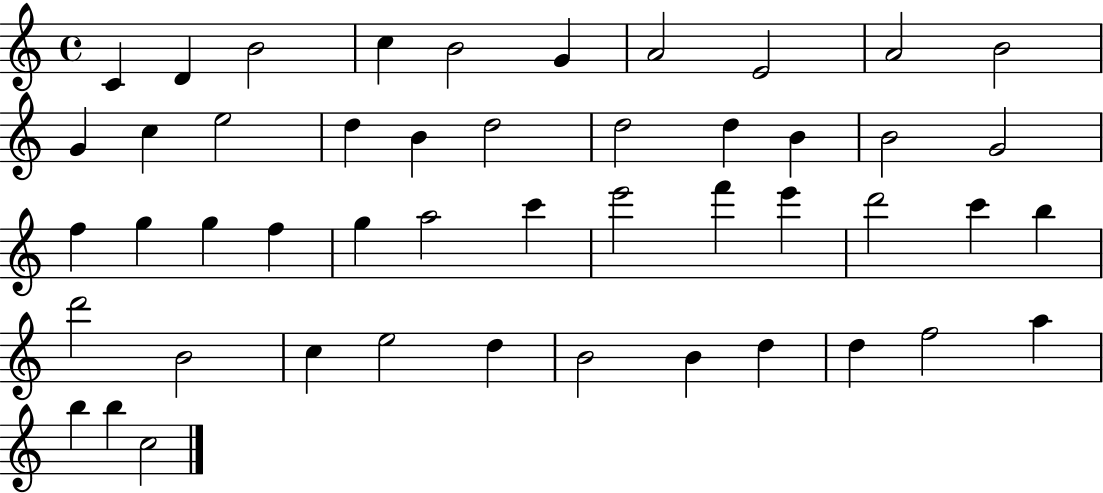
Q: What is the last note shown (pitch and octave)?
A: C5